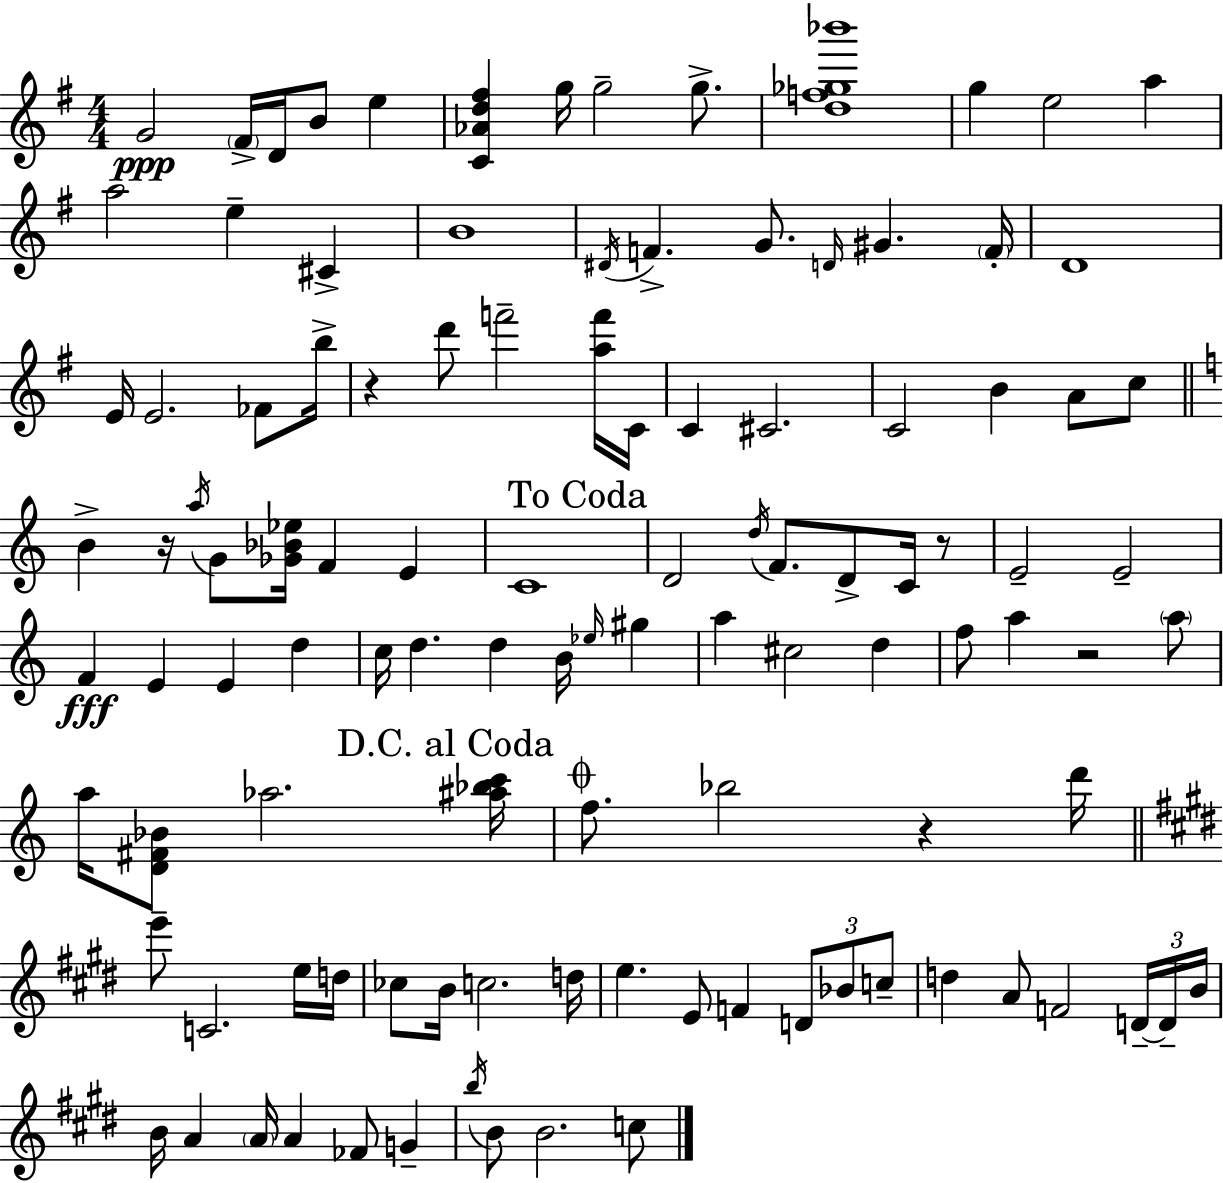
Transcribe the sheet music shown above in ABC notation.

X:1
T:
M:4/4
L:1/8
K:G
!ppp!G4 !accent!F/2 D/2 B e2 | [C_Adf]2 g/2 !tenuto!g4 !accent!g3/2 | [d=f_g_b']8 | g2 e4 a2 |
a4 !tenuto!e2 !accent!^C2 | B8 | {/^D/2} !accent!=F3 G3/2 {=D/2} ^G3 .=F/2 | D8 |
E/2 E6 _F !accent!b/2 | z2 d' !tenuto!=f'4 [a=f']/2 C/2 | C2 ^C6 | C4 B2 A c ||
K:Am
!accent!B2 z/2 {/a/2} G [_G_B_e]/2 F2 =E2 | C8 "^To Coda"| D4 {/d/2} F3/2 !accent!D C/2 z | !tenuto!E4 !tenuto!E4 |
!fff!F2 E2 E2 d2 | c/2 d3 d2 B/2 {_e/2} ^g2 | a2 ^c4 d2 | f a2 z4 a |
a/2 [D^F_B] _a6 [^a_bc']/2 "^D.C. al Coda"| !coda!f3/2 _b4 z2 d'/2 ||
K:E
!tenuto!e' =C6 e/2 =d/2 | _c B/2 =c6 =d/2 | e3 E =F2 (3=D _B !tenuto!=c | =d2 A =F4 (3!tenuto!=D/2- !tenuto!=D/2 B/2 |
B/2 A2 A/2 A2 _F !tenuto!=G2 | {/b/2} B B6 =c |]